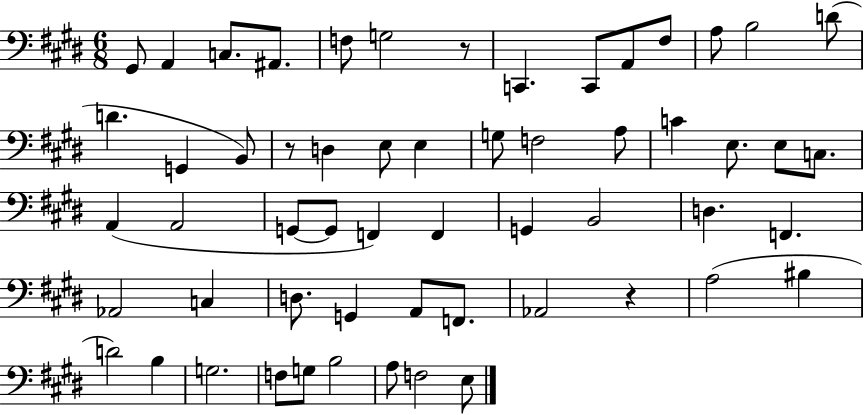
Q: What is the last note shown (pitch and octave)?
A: E3